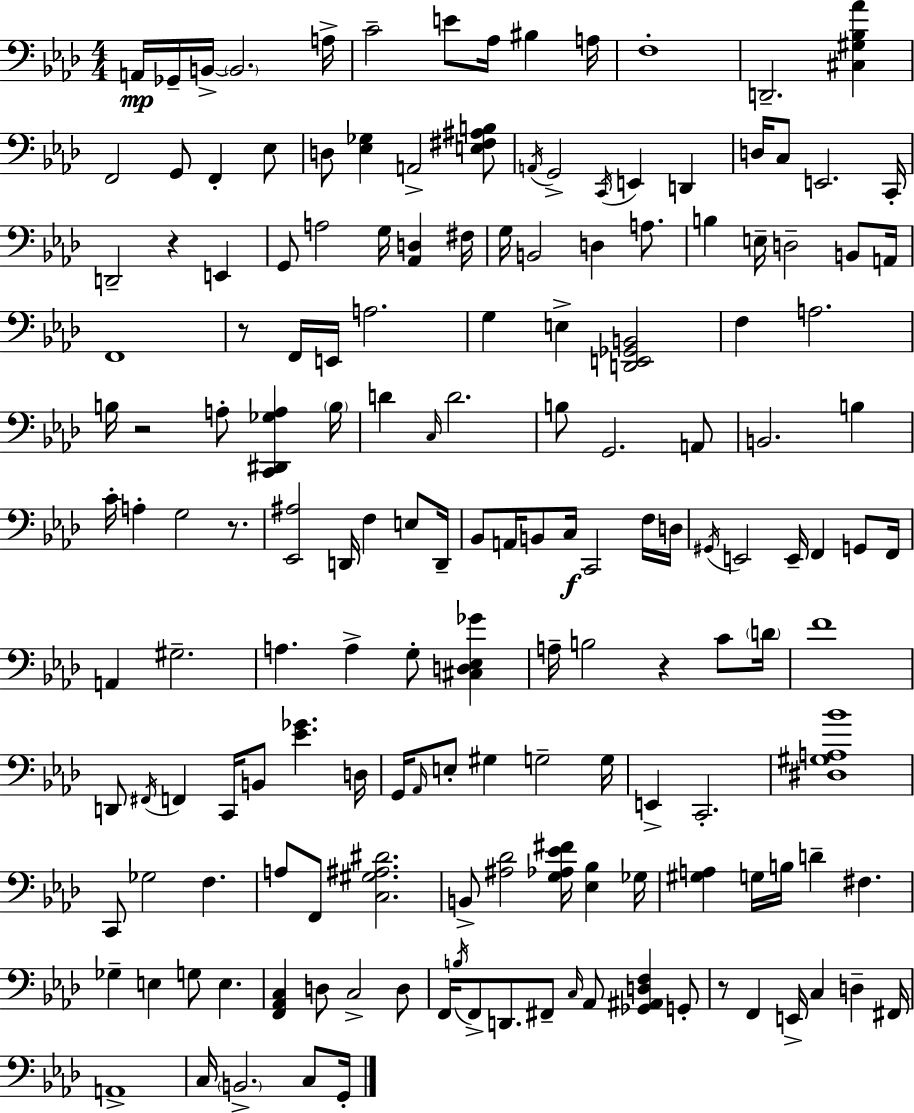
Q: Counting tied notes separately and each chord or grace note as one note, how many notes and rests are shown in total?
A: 164